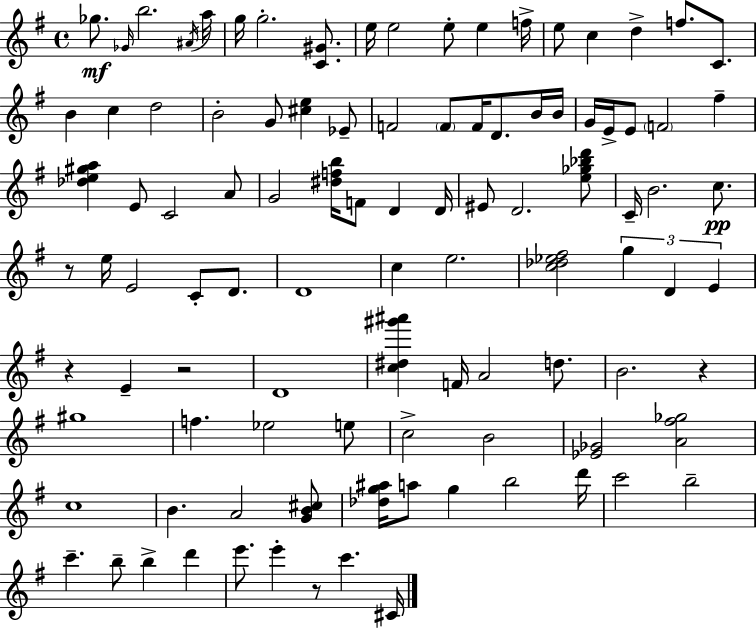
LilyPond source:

{
  \clef treble
  \time 4/4
  \defaultTimeSignature
  \key g \major
  ges''8.\mf \grace { ges'16 } b''2. \acciaccatura { ais'16 } a''16 | g''16 g''2.-. <c' gis'>8. | e''16 e''2 e''8-. e''4 f''16-> | e''8 c''4 d''4-> f''8. c'8. | \break b'4 c''4 d''2 | b'2-. g'8 <cis'' e''>4 ees'8-- | f'2 \parenthesize f'8 f'16 d'8. b'16 b'16 | g'16 e'16-> e'8 \parenthesize f'2 fis''4-- | \break <des'' e'' gis'' a''>4 e'8 c'2 a'8 | g'2 <dis'' f'' b''>16 f'8 d'4 d'16 | eis'8 d'2. <e'' ges'' bes'' d'''>8 | c'16-- b'2. c''8.\pp | \break r8 e''16 e'2 c'8-. d'8. | d'1 | c''4 e''2. | <c'' des'' ees'' fis''>2 \tuplet 3/2 { g''4 d'4 e'4 } | \break r4 e'4-- r2 | d'1 | <c'' dis'' gis''' ais'''>4 f'16 a'2 d''8. | b'2. r4 | \break gis''1 | f''4. ees''2 e''8 | c''2-> b'2 | <ees' ges'>2 <a' fis'' ges''>2 | \break c''1 | b'4. a'2 <g' b' cis''>8 | <des'' g'' ais''>16 a''8 g''4 b''2 d'''16 | c'''2 b''2-- | \break c'''4.-- b''8-- b''4-> d'''4 | e'''8. e'''4-. r8 c'''4. cis'16 | \bar "|."
}